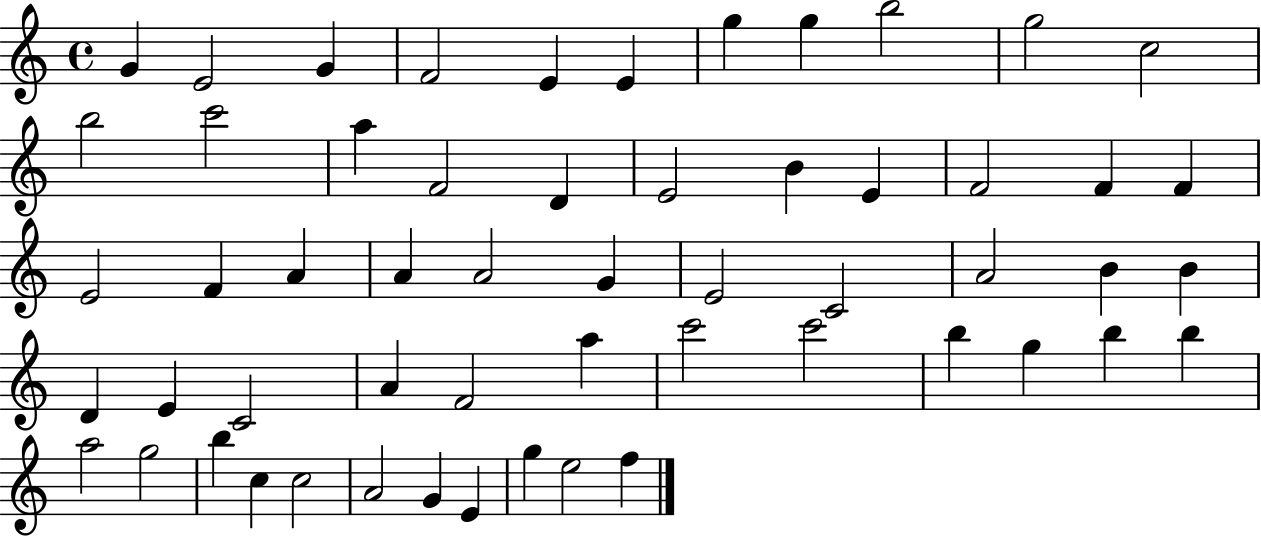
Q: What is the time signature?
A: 4/4